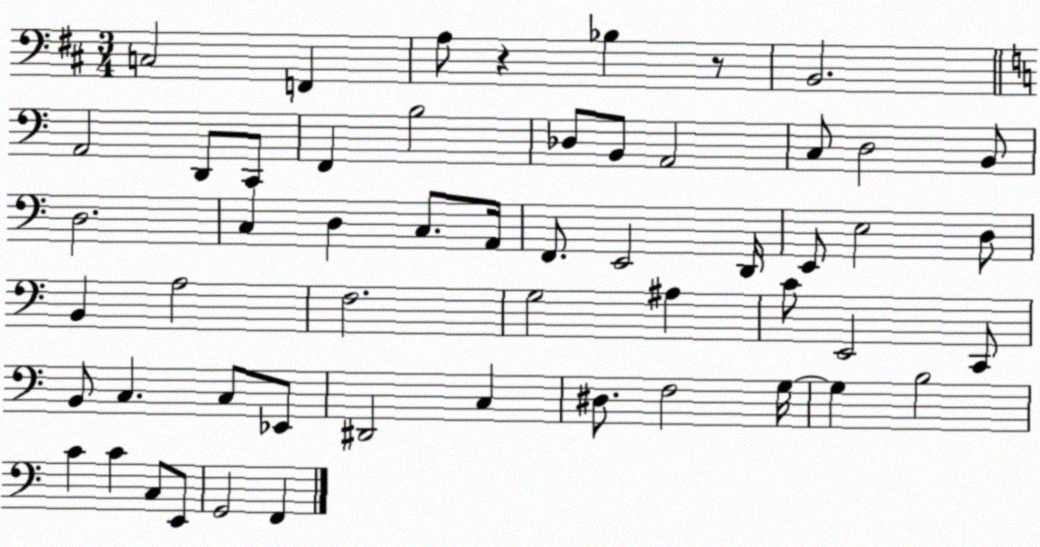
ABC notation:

X:1
T:
M:3/4
L:1/8
K:D clef=bass
=C,4 =F,,2 | A, z2 _B,2 z | B,,6 ||
K:Am clef=bass
A,,4 D,, C,, | F,,2 B,4 | _D, B,, A,,4 | C, D,4 B,, |
D,6 | C,2 D,2 C,3/2 A,,/2 | F,,3/2 E,,4 D,,/2 | E,, E,4 D, |
B,,2 A,4 | F,6 | G,4 ^A,2 | C E,,4 C,, |
B,, C,3 C, _E,, | ^D,,4 C,2 | ^D,3/2 F,4 G,/2- | G,2 B,4 |
C2 C2 C, E,, | G,,4 F,,2 |]